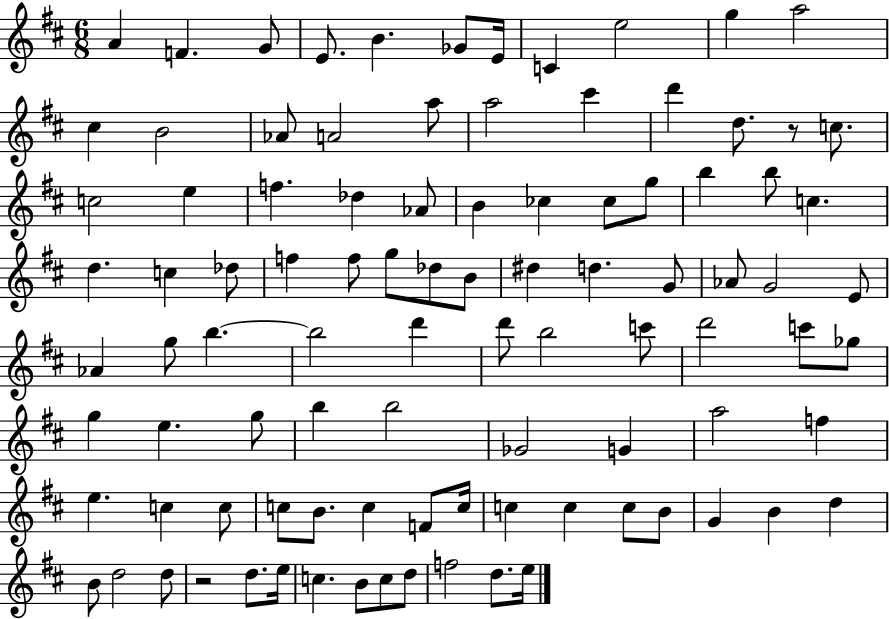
A4/q F4/q. G4/e E4/e. B4/q. Gb4/e E4/s C4/q E5/h G5/q A5/h C#5/q B4/h Ab4/e A4/h A5/e A5/h C#6/q D6/q D5/e. R/e C5/e. C5/h E5/q F5/q. Db5/q Ab4/e B4/q Cb5/q Cb5/e G5/e B5/q B5/e C5/q. D5/q. C5/q Db5/e F5/q F5/e G5/e Db5/e B4/e D#5/q D5/q. G4/e Ab4/e G4/h E4/e Ab4/q G5/e B5/q. B5/h D6/q D6/e B5/h C6/e D6/h C6/e Gb5/e G5/q E5/q. G5/e B5/q B5/h Gb4/h G4/q A5/h F5/q E5/q. C5/q C5/e C5/e B4/e. C5/q F4/e C5/s C5/q C5/q C5/e B4/e G4/q B4/q D5/q B4/e D5/h D5/e R/h D5/e. E5/s C5/q. B4/e C5/e D5/e F5/h D5/e. E5/s